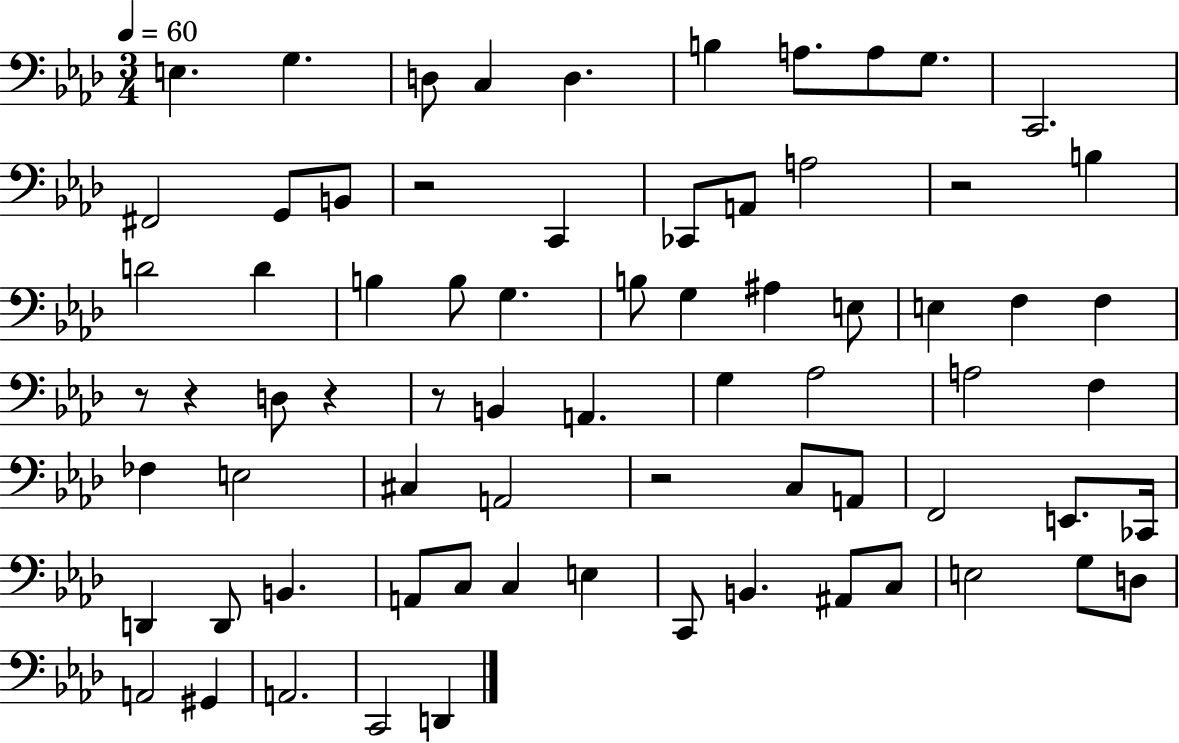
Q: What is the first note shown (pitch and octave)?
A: E3